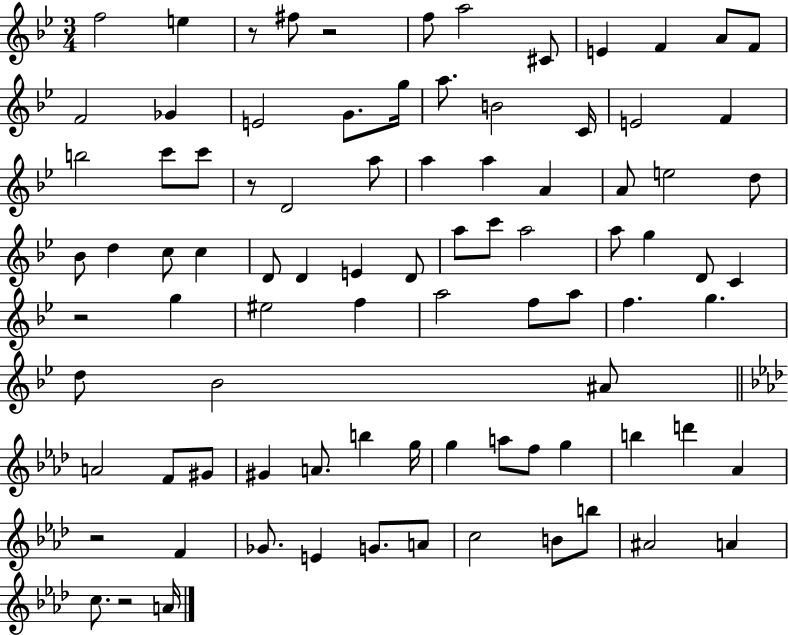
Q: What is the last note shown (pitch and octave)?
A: A4